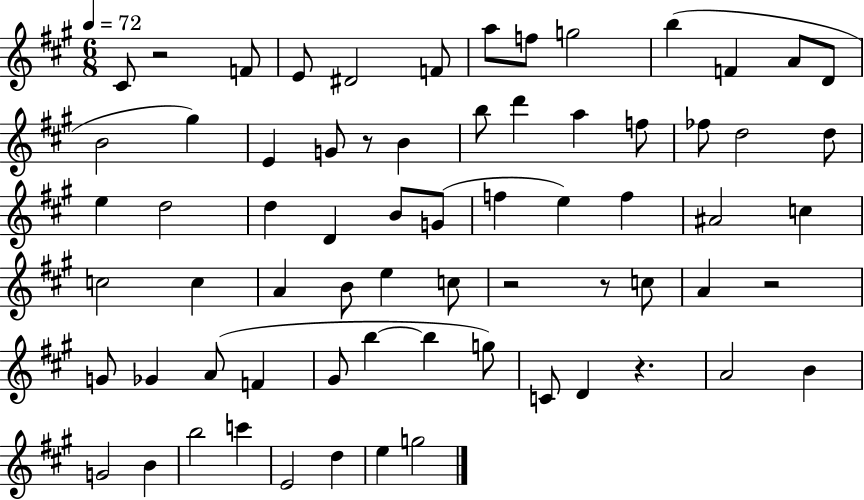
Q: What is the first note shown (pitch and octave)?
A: C#4